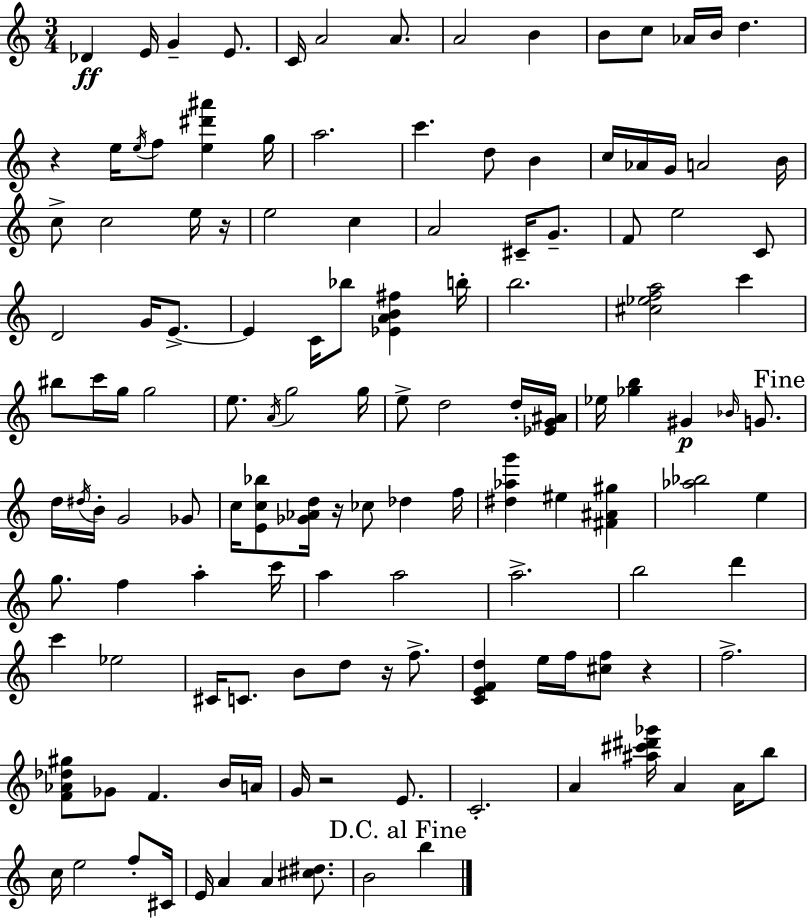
Db4/q E4/s G4/q E4/e. C4/s A4/h A4/e. A4/h B4/q B4/e C5/e Ab4/s B4/s D5/q. R/q E5/s {E5/s} F5/e [E5,D#6,A#6]/q G5/s A5/h. C6/q. D5/e B4/q C5/s Ab4/s G4/s A4/h B4/s C5/e C5/h E5/s R/s E5/h C5/q A4/h C#4/s G4/e. F4/e E5/h C4/e D4/h G4/s E4/e. E4/q C4/s Bb5/e [Eb4,A4,B4,F#5]/q B5/s B5/h. [C#5,Eb5,F5,A5]/h C6/q B#5/e C6/s G5/s G5/h E5/e. {A4/s} G5/h G5/s E5/e D5/h D5/s [Eb4,G4,A#4]/s Eb5/s [Gb5,B5]/q G#4/q {Bb4/s} G4/e. D5/s {D#5/s} B4/s G4/h Gb4/e C5/s [E4,C5,Bb5]/e [Gb4,Ab4,D5]/s R/s Cb5/e Db5/q F5/s [D#5,Ab5,G6]/q E#5/q [F#4,A#4,G#5]/q [Ab5,Bb5]/h E5/q G5/e. F5/q A5/q C6/s A5/q A5/h A5/h. B5/h D6/q C6/q Eb5/h C#4/s C4/e. B4/e D5/e R/s F5/e. [C4,E4,F4,D5]/q E5/s F5/s [C#5,F5]/e R/q F5/h. [F4,Ab4,Db5,G#5]/e Gb4/e F4/q. B4/s A4/s G4/s R/h E4/e. C4/h. A4/q [A#5,C#6,D#6,Gb6]/s A4/q A4/s B5/e C5/s E5/h F5/e C#4/s E4/s A4/q A4/q [C#5,D#5]/e. B4/h B5/q